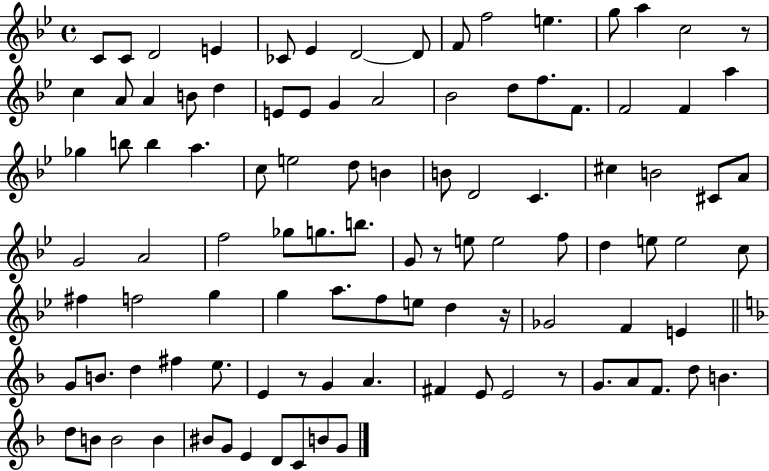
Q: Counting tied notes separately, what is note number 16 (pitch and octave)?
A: A4